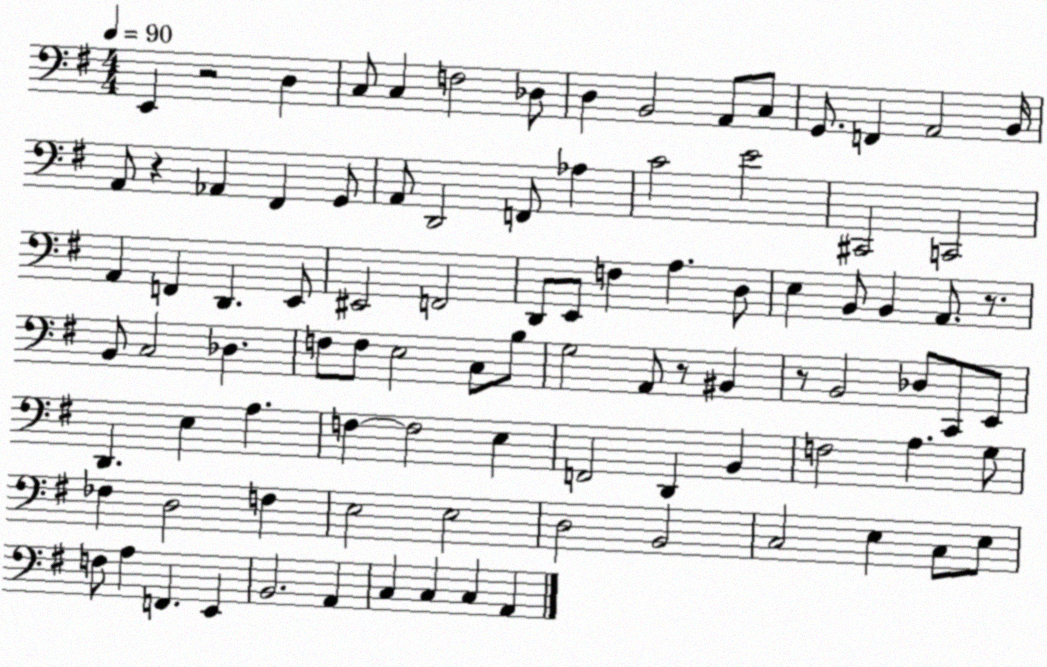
X:1
T:
M:4/4
L:1/8
Q:1/4=90
K:G clef=bass
E,,2 z4 D,2 | C, C,2 =F,4 _D, | D,2 B,,4 A,, C, | G,,3/2 =F,,2 A,,4 B,,/2 |
A,, z2 _A,,2 F,,2 G,, | A,, D,,4 =F,, _A,2 | C4 E4 | ^C,,4 =C,,4 |
A,,2 =F,,2 D,,3 E,, | ^E,,4 =F,,4 | D,, E,, =F,2 A,3 D, | E,2 B,, B,,2 A,,3/2 z3/2 |
B,, C,4 _D,3 | =F, =F, E,4 C, B, | G,4 A,, z ^B,,2 | z B,,4 _D, C,, E,, |
D,,3 E,2 A,3 | =F,2- =F,4 E,2 | =F,,4 D,,2 B,,2 | =F,4 A,3 G, |
_F,2 D,4 =F,2 | E,4 E,4 | D,4 B,,4 | C,4 E,2 C, E, |
=F, A,2 =F,,3 E,,2 | B,,6 A,,2 | C,2 C,2 C,2 A,,2 |]